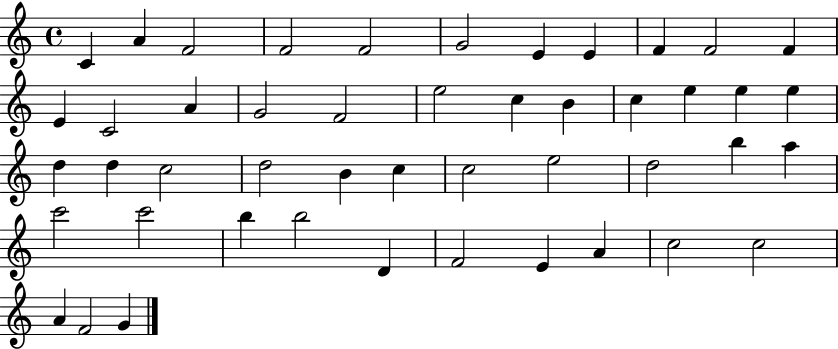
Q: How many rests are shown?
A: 0